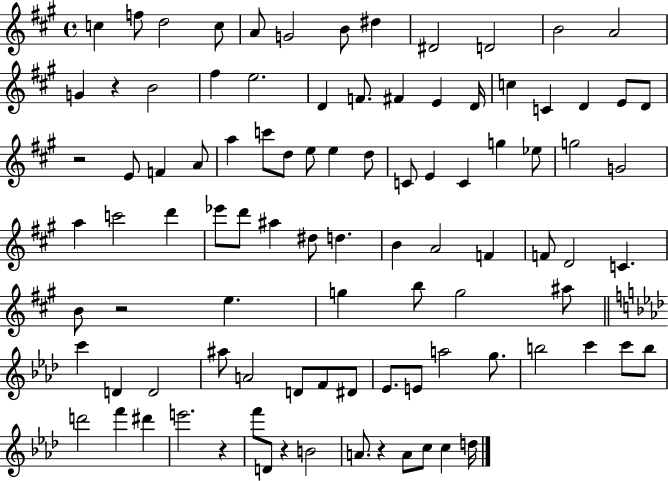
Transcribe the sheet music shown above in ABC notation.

X:1
T:
M:C
L:1/8
K:A
=c2 =f d4 =c | A =G4 B ^d2 | ^D4 =D4 | B4 A4 |
=G2 z2 B4 | f2 e6 | D2 =F3/2 ^F2 E2 D/2 | =c2 =C2 D2 E D |
z4 E =F2 A | a2 =c' d e e2 d | =C E2 =C2 =g2 _e | =g4 =G4 |
a2 =c'4 d'2 | _e' d' ^a2 ^d =d3 | B2 A4 =F2 | =F D4 =C3 |
B z4 e3 | =g2 b =g4 ^a ||
K:Ab
c'2 =D2 =D4 | ^a =A4 =D F ^D | E3/2 =E =a4 g3/2 | =b4 c'2 c' =b |
=d'4 f'2 ^d'2 | =e'6 z2 | f' =D z2 =B4 | =A3/2 z2 =A c c2 =d/2 |]